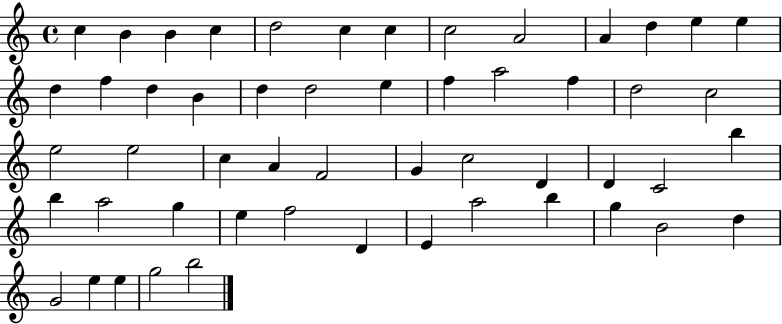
{
  \clef treble
  \time 4/4
  \defaultTimeSignature
  \key c \major
  c''4 b'4 b'4 c''4 | d''2 c''4 c''4 | c''2 a'2 | a'4 d''4 e''4 e''4 | \break d''4 f''4 d''4 b'4 | d''4 d''2 e''4 | f''4 a''2 f''4 | d''2 c''2 | \break e''2 e''2 | c''4 a'4 f'2 | g'4 c''2 d'4 | d'4 c'2 b''4 | \break b''4 a''2 g''4 | e''4 f''2 d'4 | e'4 a''2 b''4 | g''4 b'2 d''4 | \break g'2 e''4 e''4 | g''2 b''2 | \bar "|."
}